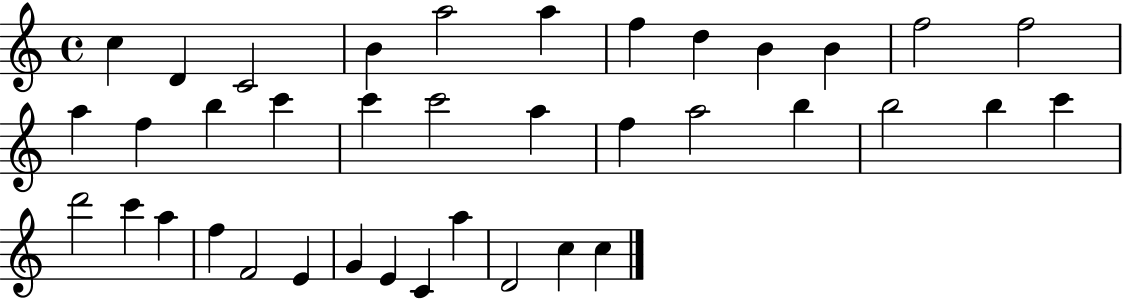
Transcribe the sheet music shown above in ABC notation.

X:1
T:
M:C
L:1/8
K:C
c2 D2 C4 | B2 a4 a2 | f2 d2 B2 B2 | f4 f4 |
a2 f2 b2 c'2 | c'2 c'4 a2 | f2 a4 b2 | b4 b2 c'2 |
d'4 c'2 a2 | f2 F4 E2 | G2 E2 C2 a2 | D4 c2 c2 |]